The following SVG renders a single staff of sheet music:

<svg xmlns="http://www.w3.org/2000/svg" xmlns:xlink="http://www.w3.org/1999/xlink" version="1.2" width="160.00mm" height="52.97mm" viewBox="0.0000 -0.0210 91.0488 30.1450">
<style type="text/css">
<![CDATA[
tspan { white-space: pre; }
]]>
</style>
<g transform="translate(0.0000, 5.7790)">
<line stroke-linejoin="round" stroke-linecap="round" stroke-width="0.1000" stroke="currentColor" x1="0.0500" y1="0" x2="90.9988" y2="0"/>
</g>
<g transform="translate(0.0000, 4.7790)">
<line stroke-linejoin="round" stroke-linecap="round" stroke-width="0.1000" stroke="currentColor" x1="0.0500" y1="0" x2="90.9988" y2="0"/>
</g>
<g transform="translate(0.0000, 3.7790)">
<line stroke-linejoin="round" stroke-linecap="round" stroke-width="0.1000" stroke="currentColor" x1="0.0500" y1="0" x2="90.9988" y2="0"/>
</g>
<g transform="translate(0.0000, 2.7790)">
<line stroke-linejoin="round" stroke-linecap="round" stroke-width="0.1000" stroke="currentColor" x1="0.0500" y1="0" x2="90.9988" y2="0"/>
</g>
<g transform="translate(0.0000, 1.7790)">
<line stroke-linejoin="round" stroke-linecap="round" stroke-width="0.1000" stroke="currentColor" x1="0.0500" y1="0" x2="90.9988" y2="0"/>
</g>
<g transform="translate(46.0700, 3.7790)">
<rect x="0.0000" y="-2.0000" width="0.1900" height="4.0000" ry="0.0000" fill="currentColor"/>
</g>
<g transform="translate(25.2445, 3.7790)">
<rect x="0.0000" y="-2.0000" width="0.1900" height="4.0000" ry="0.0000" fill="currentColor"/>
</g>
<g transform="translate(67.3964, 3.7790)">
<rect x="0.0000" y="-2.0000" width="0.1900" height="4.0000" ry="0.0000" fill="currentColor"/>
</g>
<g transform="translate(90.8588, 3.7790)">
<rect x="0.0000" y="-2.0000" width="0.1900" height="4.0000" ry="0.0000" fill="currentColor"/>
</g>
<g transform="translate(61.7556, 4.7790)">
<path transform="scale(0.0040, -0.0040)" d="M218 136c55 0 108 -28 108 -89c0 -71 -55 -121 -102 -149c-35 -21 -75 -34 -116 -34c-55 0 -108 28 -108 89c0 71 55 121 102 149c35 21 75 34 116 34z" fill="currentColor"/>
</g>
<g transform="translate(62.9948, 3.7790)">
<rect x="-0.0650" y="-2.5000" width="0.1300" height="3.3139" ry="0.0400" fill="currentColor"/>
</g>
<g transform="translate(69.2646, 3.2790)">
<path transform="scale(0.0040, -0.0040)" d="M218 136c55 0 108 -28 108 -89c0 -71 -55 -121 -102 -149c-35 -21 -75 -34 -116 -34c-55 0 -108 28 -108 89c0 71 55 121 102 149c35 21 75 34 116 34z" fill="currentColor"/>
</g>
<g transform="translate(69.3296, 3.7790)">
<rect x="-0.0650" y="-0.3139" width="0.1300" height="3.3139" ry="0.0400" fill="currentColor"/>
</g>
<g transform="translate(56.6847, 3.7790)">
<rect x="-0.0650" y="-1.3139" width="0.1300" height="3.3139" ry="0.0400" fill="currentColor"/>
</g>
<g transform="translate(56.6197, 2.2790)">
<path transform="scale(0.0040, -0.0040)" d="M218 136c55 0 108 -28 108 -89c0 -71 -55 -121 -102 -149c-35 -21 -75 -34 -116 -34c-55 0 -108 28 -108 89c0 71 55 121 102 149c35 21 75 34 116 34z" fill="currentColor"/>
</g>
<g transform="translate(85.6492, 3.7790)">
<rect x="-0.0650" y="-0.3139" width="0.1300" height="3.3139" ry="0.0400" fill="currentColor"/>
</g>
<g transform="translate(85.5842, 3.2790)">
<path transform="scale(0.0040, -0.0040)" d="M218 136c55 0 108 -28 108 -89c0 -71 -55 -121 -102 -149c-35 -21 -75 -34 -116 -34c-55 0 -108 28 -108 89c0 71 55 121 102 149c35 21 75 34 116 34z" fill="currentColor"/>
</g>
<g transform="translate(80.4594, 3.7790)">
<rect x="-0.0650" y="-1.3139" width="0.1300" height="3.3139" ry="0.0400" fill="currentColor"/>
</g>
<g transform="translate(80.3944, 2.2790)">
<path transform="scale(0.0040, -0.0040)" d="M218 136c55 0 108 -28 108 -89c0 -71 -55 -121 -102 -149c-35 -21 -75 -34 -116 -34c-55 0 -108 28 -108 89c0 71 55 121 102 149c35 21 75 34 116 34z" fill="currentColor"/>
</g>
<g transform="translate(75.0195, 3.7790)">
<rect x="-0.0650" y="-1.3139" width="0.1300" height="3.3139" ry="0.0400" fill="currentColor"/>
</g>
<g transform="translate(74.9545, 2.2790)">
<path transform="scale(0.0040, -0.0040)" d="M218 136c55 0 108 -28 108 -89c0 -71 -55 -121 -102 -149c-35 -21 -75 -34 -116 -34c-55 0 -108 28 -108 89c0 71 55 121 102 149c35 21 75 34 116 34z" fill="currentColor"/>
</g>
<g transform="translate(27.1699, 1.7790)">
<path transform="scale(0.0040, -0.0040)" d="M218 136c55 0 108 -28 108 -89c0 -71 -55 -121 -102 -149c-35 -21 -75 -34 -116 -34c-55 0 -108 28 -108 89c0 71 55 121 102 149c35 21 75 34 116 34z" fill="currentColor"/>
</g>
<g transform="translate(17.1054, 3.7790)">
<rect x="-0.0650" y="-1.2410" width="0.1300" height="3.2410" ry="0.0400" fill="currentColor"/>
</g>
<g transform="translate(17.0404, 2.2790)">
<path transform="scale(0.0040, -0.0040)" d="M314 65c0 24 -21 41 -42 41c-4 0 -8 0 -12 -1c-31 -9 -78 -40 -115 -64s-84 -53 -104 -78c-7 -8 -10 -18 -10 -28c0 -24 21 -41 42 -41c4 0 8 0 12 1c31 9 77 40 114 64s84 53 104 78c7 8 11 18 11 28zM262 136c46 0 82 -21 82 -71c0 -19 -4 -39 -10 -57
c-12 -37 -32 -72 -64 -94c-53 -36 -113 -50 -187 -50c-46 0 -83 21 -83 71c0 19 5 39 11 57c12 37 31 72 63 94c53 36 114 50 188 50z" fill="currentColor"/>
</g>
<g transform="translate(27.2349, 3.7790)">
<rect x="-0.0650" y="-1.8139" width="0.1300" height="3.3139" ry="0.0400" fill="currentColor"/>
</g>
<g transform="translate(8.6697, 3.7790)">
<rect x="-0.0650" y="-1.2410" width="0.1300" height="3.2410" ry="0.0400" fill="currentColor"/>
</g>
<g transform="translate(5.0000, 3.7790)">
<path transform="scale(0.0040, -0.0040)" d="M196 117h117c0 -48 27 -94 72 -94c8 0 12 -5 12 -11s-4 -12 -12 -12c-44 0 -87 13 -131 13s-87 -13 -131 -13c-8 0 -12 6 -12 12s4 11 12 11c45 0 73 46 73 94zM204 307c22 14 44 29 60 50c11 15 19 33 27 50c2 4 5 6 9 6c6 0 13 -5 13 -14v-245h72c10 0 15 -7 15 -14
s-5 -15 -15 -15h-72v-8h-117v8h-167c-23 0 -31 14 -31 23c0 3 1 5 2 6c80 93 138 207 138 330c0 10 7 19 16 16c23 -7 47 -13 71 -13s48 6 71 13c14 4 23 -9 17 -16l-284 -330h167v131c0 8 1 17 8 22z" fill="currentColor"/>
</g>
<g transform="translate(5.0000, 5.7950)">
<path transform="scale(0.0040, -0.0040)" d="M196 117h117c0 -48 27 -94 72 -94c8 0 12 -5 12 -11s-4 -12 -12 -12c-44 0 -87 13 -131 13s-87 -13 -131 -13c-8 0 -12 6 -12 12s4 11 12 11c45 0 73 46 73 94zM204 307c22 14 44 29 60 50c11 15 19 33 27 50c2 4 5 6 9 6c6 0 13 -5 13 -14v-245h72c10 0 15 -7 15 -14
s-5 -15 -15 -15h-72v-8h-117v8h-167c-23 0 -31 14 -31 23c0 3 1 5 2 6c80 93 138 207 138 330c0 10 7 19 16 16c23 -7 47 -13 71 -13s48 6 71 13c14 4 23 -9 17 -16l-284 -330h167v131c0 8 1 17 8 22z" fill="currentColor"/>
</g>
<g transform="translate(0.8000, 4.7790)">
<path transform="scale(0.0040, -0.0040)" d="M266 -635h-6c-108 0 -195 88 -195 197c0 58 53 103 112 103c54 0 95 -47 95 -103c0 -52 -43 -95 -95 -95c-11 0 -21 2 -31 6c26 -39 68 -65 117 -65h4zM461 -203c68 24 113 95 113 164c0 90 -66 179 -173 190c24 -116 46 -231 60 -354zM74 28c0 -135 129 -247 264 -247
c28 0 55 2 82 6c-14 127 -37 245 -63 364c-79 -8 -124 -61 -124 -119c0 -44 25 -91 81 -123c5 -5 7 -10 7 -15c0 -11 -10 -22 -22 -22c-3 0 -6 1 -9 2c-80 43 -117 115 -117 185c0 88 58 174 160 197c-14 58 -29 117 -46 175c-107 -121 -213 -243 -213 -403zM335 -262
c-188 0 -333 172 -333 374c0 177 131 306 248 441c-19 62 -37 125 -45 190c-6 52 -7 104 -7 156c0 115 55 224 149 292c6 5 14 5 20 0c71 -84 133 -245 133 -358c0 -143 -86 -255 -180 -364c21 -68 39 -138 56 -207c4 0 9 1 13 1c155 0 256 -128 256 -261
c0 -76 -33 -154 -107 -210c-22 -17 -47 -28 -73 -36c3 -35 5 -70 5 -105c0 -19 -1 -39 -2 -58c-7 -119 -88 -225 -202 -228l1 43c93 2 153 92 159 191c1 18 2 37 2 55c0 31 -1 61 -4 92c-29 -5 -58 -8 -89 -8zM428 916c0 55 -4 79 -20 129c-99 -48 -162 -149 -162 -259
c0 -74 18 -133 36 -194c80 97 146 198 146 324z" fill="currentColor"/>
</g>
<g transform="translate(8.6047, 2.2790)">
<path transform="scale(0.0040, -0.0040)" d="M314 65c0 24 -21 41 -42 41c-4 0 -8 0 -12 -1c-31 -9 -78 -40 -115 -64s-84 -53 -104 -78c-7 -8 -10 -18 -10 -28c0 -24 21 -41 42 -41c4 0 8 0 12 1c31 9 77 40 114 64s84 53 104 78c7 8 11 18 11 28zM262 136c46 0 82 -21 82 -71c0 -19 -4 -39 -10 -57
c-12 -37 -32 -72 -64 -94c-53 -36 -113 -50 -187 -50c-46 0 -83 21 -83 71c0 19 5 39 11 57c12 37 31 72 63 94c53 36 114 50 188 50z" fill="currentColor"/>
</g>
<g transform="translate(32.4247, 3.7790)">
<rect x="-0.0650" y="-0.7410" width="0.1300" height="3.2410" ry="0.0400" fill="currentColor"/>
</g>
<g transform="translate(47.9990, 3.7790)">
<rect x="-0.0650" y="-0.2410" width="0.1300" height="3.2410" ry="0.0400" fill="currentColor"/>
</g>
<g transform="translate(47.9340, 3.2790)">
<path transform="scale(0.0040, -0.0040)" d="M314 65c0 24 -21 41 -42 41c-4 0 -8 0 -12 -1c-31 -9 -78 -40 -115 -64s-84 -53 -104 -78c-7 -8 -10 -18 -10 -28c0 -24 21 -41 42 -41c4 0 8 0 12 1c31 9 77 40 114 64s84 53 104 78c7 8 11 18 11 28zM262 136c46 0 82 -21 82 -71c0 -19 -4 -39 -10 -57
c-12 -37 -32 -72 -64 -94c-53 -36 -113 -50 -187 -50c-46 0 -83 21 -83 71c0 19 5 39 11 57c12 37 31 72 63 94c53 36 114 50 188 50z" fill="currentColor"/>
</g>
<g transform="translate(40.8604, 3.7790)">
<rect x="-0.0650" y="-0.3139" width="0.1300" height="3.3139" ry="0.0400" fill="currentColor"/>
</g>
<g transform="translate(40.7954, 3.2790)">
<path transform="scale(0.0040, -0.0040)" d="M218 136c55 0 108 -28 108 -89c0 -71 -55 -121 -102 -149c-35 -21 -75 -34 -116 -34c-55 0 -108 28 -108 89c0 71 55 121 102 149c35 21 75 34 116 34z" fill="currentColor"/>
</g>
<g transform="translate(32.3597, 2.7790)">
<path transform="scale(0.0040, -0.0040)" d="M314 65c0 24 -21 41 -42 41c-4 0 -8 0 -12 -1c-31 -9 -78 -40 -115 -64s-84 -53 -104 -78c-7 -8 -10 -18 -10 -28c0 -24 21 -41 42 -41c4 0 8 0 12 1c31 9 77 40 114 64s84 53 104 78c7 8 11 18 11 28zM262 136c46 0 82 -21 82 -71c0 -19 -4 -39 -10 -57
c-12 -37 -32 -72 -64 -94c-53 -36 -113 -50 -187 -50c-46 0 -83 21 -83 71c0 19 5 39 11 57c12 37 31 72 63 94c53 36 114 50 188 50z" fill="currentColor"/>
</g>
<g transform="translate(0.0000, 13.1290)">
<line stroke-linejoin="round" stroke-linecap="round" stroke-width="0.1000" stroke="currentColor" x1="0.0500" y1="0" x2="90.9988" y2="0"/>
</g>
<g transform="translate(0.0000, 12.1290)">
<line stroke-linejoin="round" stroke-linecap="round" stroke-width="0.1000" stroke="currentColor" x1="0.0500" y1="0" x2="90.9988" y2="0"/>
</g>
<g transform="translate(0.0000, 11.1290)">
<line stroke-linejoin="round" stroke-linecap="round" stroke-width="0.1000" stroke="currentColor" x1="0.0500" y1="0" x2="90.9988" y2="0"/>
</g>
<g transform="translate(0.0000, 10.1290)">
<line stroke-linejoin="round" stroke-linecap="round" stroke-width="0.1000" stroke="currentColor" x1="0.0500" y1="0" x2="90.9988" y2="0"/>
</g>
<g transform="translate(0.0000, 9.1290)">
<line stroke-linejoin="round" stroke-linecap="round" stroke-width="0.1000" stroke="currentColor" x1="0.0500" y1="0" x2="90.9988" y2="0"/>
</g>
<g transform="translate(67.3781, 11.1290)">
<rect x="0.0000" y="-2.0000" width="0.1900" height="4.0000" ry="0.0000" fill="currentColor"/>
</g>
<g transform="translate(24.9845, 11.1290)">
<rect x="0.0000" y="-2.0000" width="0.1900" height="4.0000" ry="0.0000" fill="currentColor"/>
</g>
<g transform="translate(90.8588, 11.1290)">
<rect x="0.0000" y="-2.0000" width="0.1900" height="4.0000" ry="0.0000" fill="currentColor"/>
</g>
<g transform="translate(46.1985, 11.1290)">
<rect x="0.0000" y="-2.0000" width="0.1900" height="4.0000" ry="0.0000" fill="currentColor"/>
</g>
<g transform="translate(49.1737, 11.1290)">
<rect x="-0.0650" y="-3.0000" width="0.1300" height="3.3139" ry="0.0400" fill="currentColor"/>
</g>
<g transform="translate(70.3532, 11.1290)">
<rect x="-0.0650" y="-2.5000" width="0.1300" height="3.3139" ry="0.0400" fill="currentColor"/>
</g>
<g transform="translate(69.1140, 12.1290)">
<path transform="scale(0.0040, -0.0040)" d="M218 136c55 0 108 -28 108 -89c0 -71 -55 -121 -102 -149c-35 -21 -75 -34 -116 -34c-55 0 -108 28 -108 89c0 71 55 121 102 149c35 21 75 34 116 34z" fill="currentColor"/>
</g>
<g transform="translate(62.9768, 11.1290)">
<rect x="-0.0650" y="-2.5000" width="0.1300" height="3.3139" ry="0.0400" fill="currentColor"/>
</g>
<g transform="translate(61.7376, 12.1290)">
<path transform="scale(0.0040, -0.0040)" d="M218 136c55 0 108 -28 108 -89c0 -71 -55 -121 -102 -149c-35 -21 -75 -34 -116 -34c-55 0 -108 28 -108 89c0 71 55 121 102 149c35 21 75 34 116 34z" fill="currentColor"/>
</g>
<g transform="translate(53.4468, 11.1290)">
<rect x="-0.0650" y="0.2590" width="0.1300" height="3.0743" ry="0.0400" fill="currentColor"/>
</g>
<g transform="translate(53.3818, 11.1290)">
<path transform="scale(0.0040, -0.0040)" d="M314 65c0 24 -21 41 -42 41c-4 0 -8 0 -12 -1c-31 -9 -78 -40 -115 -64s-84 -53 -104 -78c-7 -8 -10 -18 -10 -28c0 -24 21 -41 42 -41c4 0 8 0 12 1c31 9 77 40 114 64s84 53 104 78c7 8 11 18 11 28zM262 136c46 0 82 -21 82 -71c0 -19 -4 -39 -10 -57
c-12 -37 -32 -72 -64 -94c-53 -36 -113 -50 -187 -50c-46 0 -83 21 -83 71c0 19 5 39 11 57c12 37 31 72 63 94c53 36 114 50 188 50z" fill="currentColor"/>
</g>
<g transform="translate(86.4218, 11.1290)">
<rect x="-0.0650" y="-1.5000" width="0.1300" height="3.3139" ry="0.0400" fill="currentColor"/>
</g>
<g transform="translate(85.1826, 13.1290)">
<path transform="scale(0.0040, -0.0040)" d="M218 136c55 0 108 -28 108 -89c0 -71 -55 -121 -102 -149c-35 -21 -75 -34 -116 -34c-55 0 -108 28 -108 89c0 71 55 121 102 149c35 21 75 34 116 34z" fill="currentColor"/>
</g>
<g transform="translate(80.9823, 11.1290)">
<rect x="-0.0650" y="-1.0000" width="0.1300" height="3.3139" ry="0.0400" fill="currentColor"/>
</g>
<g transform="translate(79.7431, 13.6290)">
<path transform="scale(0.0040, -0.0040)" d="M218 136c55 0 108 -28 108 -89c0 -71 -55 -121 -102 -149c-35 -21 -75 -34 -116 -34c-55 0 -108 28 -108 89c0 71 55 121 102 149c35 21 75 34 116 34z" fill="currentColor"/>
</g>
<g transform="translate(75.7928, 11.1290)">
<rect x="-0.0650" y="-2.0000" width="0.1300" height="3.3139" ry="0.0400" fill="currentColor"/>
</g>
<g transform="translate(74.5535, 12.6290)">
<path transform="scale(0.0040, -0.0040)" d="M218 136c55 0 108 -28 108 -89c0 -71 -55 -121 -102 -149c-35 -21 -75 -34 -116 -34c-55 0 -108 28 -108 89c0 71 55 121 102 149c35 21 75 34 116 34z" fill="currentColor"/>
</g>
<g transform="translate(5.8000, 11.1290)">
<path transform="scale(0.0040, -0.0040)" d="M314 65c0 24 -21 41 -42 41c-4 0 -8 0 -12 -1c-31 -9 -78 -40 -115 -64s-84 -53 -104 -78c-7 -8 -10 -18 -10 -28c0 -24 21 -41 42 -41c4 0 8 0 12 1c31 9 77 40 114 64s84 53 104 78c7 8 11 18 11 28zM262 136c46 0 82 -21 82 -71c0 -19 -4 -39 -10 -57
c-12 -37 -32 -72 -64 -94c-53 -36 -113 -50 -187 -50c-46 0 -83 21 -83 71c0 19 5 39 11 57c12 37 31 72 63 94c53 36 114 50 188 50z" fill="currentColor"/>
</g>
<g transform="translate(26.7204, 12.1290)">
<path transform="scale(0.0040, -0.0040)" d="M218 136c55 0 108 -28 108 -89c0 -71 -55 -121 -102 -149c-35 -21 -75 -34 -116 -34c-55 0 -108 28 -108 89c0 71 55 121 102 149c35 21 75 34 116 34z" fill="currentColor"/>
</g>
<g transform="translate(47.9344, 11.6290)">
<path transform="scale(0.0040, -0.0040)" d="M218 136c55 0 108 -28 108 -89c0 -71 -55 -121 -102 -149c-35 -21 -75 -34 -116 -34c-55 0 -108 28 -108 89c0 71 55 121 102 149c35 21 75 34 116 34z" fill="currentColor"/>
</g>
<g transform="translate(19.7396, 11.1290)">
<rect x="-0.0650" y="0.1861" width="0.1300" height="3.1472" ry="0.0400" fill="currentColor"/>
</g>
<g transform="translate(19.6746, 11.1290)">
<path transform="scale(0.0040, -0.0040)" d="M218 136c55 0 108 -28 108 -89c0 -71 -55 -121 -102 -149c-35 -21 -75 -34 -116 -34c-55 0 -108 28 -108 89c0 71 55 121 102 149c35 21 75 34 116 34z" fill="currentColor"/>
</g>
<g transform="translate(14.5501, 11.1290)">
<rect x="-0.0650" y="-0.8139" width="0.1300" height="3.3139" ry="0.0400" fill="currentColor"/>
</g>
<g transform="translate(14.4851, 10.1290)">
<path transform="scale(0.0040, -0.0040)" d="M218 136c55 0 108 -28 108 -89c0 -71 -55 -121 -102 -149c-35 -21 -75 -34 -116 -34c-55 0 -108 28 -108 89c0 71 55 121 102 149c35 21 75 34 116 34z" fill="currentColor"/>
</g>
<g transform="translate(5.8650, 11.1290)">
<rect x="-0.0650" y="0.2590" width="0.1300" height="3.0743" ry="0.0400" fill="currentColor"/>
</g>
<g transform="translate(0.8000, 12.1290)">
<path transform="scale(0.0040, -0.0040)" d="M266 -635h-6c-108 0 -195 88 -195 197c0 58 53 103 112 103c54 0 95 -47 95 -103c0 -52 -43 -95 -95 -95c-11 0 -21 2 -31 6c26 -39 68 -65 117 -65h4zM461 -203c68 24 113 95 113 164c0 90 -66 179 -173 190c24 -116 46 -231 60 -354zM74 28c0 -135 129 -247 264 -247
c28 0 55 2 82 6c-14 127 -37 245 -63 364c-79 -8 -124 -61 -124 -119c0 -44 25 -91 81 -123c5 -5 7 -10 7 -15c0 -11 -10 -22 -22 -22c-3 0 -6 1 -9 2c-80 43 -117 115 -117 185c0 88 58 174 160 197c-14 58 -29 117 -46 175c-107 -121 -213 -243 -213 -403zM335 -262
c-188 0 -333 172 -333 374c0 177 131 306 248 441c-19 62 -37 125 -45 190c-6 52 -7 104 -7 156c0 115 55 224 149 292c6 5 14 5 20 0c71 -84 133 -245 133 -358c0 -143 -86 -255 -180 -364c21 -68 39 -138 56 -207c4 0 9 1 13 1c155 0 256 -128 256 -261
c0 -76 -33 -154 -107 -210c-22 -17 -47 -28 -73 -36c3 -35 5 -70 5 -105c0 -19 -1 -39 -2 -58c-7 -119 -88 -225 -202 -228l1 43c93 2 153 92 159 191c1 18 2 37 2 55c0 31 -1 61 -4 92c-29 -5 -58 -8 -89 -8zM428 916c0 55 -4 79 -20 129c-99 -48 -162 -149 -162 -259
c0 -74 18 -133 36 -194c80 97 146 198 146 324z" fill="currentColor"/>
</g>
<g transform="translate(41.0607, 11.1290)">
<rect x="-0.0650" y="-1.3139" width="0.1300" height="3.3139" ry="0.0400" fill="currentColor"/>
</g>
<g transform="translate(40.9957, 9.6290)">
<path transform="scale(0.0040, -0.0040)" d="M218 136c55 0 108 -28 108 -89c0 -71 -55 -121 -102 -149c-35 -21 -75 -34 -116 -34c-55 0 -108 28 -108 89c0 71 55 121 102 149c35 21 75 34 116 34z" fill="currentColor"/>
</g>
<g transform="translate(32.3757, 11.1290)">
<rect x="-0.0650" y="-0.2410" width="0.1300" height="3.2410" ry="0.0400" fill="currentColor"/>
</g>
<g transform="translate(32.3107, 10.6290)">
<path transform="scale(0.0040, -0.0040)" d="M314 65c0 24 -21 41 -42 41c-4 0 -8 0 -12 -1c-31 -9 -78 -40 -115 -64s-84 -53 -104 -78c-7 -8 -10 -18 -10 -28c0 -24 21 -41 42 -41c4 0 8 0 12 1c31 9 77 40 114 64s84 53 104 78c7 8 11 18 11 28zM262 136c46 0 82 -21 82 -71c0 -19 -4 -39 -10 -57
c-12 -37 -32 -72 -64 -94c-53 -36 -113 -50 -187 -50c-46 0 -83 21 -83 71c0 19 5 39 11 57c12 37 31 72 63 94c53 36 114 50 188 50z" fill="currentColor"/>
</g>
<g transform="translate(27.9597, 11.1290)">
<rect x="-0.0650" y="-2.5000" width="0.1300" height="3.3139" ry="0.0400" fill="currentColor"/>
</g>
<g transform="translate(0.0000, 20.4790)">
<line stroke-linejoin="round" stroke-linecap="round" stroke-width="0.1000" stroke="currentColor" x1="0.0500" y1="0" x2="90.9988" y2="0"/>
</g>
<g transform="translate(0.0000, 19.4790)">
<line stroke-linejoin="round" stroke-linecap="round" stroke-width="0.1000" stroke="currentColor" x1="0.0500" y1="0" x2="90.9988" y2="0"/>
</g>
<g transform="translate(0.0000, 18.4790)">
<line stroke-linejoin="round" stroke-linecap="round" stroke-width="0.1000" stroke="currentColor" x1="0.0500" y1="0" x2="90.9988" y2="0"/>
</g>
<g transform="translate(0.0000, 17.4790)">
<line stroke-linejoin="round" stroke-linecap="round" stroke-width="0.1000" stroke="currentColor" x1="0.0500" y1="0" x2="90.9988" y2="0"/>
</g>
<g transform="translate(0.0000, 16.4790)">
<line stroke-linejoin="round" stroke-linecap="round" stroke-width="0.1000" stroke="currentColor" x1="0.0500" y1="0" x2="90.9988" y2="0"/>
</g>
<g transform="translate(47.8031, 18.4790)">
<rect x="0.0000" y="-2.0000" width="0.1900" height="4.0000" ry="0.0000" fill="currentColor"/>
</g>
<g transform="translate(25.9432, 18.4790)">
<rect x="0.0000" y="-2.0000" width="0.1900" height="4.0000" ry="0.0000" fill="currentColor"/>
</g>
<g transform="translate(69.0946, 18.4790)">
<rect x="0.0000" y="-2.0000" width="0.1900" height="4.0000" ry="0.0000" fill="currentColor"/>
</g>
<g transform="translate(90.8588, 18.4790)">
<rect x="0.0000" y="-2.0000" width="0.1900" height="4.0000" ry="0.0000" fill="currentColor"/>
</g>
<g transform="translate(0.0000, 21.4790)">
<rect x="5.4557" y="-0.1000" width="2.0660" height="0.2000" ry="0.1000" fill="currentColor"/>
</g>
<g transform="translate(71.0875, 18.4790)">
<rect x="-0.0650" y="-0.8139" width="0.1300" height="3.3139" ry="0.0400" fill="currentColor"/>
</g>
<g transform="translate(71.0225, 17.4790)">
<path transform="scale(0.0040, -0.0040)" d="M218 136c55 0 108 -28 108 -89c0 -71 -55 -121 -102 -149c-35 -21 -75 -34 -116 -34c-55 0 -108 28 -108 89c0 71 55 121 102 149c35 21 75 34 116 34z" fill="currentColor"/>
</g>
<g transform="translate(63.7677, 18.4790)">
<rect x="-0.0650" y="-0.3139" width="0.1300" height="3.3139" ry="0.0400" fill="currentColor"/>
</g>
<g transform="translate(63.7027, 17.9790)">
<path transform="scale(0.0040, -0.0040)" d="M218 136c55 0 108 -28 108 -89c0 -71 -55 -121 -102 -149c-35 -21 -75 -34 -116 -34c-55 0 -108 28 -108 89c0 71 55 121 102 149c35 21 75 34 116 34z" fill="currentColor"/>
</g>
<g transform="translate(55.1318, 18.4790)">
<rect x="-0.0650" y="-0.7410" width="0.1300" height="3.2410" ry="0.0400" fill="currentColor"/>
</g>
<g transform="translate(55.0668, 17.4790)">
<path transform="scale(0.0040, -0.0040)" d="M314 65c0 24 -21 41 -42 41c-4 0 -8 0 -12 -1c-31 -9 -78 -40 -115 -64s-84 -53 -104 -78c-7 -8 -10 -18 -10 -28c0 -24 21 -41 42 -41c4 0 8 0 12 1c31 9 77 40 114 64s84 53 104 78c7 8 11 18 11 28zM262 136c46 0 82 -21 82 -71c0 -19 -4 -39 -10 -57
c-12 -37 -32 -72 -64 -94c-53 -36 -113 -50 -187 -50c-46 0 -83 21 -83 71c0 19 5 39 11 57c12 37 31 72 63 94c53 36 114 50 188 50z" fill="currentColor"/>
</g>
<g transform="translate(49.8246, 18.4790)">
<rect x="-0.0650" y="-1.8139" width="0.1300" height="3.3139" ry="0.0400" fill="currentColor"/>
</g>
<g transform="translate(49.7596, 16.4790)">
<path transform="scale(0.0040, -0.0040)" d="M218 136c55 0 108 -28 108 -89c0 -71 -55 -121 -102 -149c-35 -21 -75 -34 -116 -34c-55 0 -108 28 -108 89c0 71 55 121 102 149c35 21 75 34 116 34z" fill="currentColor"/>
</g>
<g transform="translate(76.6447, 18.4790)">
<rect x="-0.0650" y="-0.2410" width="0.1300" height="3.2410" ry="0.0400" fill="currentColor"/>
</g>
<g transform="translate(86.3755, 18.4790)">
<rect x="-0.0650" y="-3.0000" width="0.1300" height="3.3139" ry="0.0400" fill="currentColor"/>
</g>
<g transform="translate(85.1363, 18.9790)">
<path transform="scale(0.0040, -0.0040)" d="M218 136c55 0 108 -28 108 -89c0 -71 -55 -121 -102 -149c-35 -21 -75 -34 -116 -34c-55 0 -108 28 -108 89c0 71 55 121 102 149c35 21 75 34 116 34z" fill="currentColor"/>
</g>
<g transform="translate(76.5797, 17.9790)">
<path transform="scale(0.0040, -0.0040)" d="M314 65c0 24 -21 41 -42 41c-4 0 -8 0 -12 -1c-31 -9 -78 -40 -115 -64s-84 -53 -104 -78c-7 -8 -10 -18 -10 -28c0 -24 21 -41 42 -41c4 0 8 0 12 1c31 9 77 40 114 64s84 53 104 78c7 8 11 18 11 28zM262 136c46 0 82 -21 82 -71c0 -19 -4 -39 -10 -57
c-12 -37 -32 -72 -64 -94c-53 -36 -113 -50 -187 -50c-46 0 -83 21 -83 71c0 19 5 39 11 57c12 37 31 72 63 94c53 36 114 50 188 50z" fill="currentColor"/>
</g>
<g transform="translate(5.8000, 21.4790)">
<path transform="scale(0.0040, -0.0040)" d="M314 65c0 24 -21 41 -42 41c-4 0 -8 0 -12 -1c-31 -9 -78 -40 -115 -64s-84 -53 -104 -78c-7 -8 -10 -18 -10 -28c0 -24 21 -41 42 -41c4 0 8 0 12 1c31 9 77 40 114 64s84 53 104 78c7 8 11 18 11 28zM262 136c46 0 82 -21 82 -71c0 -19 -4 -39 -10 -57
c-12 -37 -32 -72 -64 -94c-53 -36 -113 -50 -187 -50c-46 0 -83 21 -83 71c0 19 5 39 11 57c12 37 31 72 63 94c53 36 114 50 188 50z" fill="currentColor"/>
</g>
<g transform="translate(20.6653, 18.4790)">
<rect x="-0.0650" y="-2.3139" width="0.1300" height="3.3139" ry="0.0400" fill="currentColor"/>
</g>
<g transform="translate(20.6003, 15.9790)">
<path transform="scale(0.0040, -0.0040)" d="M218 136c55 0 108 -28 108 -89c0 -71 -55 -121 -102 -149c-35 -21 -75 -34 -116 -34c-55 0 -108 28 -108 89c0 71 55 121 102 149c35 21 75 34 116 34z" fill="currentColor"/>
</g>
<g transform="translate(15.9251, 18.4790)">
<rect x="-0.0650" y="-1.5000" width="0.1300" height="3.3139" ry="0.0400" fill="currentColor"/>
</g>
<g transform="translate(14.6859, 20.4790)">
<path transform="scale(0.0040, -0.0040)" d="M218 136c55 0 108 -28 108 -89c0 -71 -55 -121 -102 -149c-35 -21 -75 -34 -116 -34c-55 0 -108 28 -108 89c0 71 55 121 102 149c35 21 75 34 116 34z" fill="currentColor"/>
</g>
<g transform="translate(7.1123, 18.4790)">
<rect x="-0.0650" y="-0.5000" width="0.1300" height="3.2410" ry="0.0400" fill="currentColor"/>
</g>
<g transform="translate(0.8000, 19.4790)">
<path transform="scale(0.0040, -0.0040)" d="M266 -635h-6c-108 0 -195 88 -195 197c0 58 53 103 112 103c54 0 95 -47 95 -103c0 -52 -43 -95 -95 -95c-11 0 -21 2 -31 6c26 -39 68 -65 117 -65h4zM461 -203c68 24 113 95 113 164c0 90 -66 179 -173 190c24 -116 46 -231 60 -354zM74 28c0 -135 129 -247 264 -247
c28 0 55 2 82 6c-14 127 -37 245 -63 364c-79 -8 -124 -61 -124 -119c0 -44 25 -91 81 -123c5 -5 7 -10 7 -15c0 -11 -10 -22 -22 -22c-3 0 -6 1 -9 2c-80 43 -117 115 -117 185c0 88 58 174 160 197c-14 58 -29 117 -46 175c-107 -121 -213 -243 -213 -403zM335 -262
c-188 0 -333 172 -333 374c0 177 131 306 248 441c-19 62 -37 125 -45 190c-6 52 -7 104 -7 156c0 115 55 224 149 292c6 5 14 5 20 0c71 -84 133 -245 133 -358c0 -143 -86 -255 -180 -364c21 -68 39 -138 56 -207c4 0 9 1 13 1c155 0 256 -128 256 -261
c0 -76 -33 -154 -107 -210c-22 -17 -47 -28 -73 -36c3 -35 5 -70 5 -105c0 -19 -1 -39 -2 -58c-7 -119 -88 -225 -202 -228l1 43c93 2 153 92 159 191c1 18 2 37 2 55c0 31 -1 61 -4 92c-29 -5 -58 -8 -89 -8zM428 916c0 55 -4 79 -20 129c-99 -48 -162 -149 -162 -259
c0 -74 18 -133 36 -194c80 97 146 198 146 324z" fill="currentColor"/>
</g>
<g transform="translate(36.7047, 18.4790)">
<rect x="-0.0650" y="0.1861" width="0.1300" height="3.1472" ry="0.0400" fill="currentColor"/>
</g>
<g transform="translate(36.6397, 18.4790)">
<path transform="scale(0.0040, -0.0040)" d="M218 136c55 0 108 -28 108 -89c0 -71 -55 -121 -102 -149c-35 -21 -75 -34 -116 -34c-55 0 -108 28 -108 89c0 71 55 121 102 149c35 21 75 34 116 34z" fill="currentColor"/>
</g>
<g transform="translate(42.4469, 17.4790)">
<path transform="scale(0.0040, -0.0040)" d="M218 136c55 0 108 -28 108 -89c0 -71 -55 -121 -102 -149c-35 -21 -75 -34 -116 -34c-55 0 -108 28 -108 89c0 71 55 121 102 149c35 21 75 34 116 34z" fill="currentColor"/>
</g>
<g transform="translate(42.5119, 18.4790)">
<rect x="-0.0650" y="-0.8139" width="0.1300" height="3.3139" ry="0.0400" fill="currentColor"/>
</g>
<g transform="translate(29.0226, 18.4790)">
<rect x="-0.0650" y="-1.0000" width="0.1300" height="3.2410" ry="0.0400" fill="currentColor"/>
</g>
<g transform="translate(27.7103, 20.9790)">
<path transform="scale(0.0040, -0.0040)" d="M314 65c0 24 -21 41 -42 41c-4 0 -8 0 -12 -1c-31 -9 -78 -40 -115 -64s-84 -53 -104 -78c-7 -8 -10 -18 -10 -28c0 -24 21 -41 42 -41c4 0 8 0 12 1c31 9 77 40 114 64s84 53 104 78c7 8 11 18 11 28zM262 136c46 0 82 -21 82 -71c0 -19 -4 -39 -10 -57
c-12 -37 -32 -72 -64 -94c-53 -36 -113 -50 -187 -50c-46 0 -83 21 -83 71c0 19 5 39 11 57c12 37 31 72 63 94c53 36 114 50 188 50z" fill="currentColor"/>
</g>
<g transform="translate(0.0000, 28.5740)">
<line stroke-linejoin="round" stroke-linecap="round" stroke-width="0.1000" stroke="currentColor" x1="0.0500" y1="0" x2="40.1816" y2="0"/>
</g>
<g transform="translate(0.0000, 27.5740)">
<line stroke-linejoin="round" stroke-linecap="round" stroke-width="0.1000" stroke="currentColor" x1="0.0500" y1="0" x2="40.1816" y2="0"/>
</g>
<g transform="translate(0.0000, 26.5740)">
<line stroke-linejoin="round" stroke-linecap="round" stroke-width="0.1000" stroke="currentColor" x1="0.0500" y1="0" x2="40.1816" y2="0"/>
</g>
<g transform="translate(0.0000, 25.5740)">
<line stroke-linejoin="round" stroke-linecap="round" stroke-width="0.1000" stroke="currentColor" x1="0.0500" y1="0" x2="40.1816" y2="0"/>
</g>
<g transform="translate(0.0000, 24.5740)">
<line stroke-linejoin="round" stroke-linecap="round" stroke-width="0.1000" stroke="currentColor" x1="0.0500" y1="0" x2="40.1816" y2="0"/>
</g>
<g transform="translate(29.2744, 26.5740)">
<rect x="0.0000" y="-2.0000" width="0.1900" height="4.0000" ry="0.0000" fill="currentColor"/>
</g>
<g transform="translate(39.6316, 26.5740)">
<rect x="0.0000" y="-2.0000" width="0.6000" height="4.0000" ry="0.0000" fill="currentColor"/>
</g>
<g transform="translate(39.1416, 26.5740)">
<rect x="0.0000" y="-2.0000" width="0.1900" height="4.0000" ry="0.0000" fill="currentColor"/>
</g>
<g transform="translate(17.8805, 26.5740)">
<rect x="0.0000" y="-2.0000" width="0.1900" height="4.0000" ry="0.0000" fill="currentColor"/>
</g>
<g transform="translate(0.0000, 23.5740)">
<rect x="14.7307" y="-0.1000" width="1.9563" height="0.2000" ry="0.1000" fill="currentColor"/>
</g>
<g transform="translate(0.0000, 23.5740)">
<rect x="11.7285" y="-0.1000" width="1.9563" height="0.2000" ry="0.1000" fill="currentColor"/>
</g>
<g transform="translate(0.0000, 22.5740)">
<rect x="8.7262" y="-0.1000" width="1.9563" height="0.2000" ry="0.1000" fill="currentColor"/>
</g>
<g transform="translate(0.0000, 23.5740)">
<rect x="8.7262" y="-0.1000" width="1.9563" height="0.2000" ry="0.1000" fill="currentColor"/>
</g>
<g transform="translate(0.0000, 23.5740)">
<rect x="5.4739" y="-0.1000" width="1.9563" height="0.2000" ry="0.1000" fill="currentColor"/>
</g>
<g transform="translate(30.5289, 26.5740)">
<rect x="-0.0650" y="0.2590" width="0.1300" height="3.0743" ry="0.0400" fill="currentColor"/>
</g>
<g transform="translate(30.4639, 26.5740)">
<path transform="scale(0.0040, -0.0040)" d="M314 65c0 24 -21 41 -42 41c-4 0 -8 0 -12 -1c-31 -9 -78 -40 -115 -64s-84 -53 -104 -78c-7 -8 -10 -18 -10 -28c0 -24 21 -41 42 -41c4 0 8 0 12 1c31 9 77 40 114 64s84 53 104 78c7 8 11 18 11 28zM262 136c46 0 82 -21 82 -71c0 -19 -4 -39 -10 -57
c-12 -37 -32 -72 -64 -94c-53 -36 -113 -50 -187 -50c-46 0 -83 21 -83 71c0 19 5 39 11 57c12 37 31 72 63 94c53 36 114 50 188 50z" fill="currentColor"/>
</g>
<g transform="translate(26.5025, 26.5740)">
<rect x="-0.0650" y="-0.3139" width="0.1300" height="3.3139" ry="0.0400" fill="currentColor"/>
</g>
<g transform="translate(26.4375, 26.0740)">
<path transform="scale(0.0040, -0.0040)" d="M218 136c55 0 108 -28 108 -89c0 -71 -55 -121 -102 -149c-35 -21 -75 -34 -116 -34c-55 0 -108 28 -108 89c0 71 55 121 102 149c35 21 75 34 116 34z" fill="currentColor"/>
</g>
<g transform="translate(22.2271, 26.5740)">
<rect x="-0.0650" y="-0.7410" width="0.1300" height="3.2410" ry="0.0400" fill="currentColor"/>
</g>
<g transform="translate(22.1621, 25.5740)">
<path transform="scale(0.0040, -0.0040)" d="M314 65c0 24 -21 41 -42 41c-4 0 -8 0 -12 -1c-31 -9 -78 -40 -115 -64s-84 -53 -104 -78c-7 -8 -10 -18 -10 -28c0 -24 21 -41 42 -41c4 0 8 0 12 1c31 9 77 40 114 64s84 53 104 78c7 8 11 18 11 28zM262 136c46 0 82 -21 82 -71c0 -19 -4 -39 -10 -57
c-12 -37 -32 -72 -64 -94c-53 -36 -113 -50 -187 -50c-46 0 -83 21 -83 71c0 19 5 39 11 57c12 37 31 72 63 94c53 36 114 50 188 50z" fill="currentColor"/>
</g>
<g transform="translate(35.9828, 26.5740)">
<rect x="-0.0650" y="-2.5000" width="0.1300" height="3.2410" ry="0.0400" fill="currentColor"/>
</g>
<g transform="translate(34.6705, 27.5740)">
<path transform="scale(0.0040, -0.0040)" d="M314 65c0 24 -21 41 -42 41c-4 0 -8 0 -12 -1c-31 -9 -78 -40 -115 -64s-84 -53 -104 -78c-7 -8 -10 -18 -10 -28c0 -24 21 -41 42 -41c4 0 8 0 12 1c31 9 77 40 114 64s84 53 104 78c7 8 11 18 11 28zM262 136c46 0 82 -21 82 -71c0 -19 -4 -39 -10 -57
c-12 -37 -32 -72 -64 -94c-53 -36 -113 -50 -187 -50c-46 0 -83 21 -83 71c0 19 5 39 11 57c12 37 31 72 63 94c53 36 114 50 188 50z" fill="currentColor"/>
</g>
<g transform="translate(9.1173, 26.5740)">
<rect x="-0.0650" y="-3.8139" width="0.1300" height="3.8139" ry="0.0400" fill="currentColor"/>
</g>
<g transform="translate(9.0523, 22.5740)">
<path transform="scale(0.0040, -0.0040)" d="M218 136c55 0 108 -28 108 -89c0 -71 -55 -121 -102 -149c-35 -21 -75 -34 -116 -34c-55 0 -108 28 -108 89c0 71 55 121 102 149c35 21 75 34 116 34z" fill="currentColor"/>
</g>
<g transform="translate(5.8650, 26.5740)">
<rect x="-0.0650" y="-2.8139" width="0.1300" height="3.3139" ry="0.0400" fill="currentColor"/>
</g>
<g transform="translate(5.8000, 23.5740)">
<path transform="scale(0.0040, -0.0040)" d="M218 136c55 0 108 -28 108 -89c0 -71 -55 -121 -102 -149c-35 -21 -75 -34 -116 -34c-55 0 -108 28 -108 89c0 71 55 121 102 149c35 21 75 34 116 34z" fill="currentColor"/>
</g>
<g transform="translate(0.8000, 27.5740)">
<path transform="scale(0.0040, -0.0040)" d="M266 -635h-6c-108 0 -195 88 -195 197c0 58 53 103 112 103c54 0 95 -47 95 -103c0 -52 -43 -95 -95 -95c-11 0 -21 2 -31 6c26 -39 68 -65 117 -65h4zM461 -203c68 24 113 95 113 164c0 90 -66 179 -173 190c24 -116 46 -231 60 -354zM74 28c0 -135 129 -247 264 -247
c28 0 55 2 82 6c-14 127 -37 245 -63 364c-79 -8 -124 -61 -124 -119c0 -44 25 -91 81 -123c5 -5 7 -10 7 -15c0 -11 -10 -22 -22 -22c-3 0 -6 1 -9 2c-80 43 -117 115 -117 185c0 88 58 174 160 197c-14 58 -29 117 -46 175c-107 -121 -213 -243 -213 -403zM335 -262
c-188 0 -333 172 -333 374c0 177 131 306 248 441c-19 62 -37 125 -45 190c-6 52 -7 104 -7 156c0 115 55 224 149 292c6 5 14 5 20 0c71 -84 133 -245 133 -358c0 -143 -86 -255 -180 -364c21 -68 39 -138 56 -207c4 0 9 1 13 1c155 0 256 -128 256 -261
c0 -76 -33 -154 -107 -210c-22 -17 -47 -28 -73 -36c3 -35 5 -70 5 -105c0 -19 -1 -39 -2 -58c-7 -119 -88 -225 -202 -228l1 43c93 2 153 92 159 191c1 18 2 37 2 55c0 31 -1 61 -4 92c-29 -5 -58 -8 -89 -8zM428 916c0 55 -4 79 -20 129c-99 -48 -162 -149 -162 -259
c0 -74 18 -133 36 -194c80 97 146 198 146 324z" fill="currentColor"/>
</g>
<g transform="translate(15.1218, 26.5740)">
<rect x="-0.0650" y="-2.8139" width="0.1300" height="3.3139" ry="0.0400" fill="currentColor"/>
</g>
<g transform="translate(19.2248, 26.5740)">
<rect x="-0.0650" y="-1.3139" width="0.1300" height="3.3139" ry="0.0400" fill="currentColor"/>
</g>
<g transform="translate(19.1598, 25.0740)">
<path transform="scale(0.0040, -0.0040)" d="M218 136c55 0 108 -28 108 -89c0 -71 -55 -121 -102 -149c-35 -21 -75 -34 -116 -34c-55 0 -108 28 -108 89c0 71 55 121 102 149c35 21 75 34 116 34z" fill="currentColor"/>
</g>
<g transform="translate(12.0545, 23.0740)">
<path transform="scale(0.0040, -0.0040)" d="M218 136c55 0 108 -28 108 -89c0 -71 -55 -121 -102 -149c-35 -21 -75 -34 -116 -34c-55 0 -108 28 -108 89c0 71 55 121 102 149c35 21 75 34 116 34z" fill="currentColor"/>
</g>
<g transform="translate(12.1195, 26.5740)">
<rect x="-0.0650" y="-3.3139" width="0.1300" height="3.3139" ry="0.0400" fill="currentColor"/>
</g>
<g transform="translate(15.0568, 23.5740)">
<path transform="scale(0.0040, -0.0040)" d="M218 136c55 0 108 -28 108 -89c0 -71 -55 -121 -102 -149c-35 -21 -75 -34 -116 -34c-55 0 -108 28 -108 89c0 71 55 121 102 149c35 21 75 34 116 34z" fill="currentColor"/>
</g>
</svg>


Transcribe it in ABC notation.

X:1
T:
M:4/4
L:1/8
K:C
e4 e4 | f2 d4 c2 | c4 e2 G2 | c2 e2 e2 c2 |
B4 d2 B2 | G2 c4 e2 | A2 B4 G2 | G2 F2 D2 E2 |
C4 E2 g2 | D4 B2 d2 | f2 d4 c2 | d2 c4 A2 |
a2 c'2 b2 a2 | e2 d4 c2 | B4 G4 |]